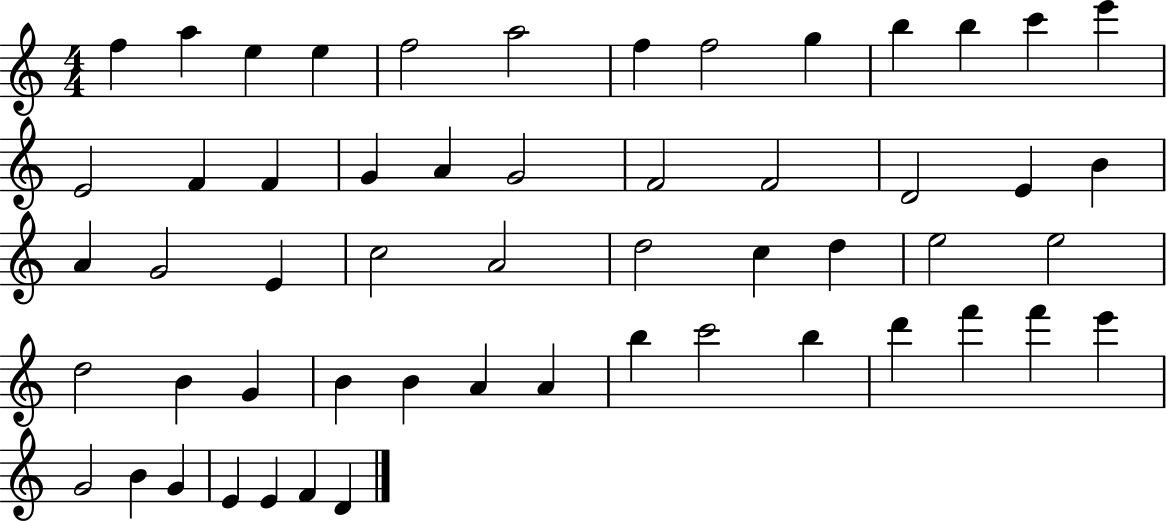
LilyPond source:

{
  \clef treble
  \numericTimeSignature
  \time 4/4
  \key c \major
  f''4 a''4 e''4 e''4 | f''2 a''2 | f''4 f''2 g''4 | b''4 b''4 c'''4 e'''4 | \break e'2 f'4 f'4 | g'4 a'4 g'2 | f'2 f'2 | d'2 e'4 b'4 | \break a'4 g'2 e'4 | c''2 a'2 | d''2 c''4 d''4 | e''2 e''2 | \break d''2 b'4 g'4 | b'4 b'4 a'4 a'4 | b''4 c'''2 b''4 | d'''4 f'''4 f'''4 e'''4 | \break g'2 b'4 g'4 | e'4 e'4 f'4 d'4 | \bar "|."
}